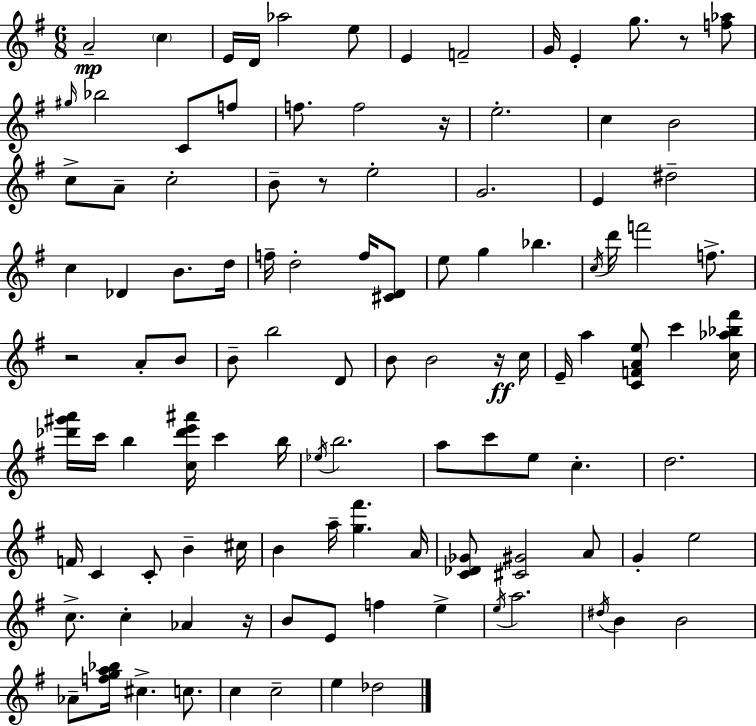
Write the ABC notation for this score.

X:1
T:
M:6/8
L:1/8
K:G
!mp!!tenuto!A4 c2 | E/2 D/2 _a4 e | E2 !tenuto!=F4 | G/2 .E2 g3/2 z [=f_a] |
{^g/2} _b4 C =f | =f3/2 =f4 z/2 | .e6 | c2 B4 |
!accent!c !tenuto!A .c4 | !tenuto!B z .e4 | G6 | E2 !tenuto!^d4 |
c2 _D2 B3/2 =d/2 | !tenuto!=f/2 .d4 =f/2 [^CD] | e g2 _b3 | {/c/2} d'/2 =f'4 !accent!=f3/2 |
z4 .A B | !tenuto!B b4 D | B B4 !ff!z/2 c/2 | !tenuto!E/2 a2 [C=FAe] c'2 [c_a_b^f']/2 |
[_d'^g'a']/2 c'/2 b2 [c_d'e'^a']/2 c'2 b/2 | {/_e/2} b6 | a c' e .c3 | d6 |
=F/2 C2 .C !tenuto!B2 ^c/2 | B2 !tenuto!a/2 [gf']3 A/2 | [C_D_G] [^C^G]4 A | .G2 e4 |
!accent!c3/2 .c2 _A2 z/2 | B E =f2 !accent!e2 | {/e/2} a6 | {/^d/2} B2 B4 |
!tenuto!_A [=fg=a_b]/2 !accent!^c3 =c3/2 | c2 !tenuto!c4 | e2 _d4 |]